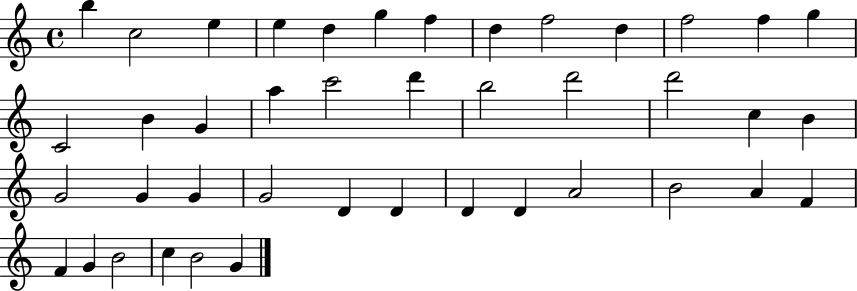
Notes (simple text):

B5/q C5/h E5/q E5/q D5/q G5/q F5/q D5/q F5/h D5/q F5/h F5/q G5/q C4/h B4/q G4/q A5/q C6/h D6/q B5/h D6/h D6/h C5/q B4/q G4/h G4/q G4/q G4/h D4/q D4/q D4/q D4/q A4/h B4/h A4/q F4/q F4/q G4/q B4/h C5/q B4/h G4/q